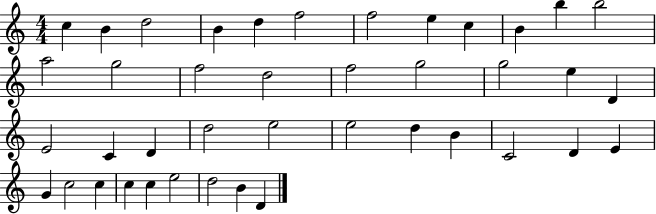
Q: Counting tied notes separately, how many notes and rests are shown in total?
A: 41